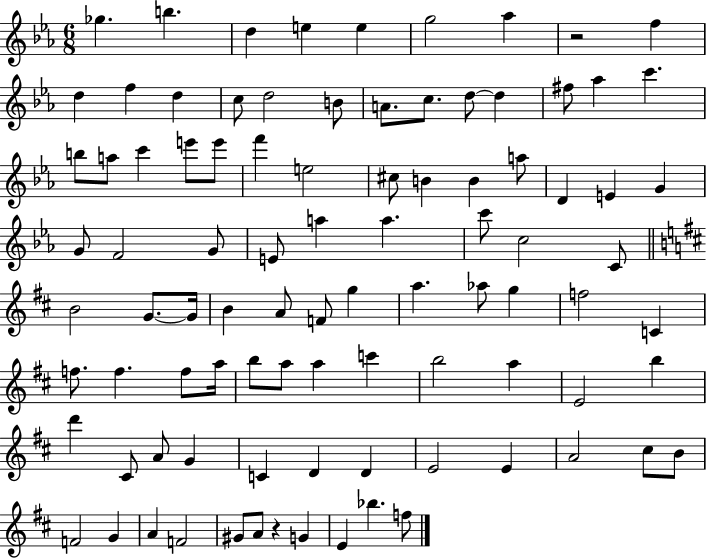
Gb5/q. B5/q. D5/q E5/q E5/q G5/h Ab5/q R/h F5/q D5/q F5/q D5/q C5/e D5/h B4/e A4/e. C5/e. D5/e D5/q F#5/e Ab5/q C6/q. B5/e A5/e C6/q E6/e E6/e F6/q E5/h C#5/e B4/q B4/q A5/e D4/q E4/q G4/q G4/e F4/h G4/e E4/e A5/q A5/q. C6/e C5/h C4/e B4/h G4/e. G4/s B4/q A4/e F4/e G5/q A5/q. Ab5/e G5/q F5/h C4/q F5/e. F5/q. F5/e A5/s B5/e A5/e A5/q C6/q B5/h A5/q E4/h B5/q D6/q C#4/e A4/e G4/q C4/q D4/q D4/q E4/h E4/q A4/h C#5/e B4/e F4/h G4/q A4/q F4/h G#4/e A4/e R/q G4/q E4/q Bb5/q. F5/e